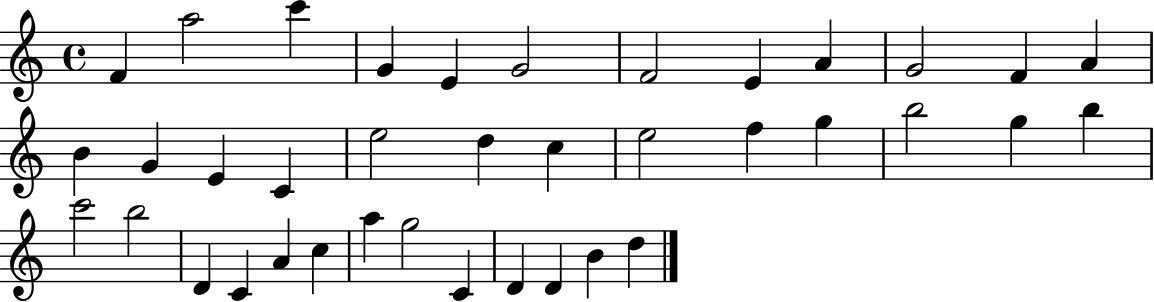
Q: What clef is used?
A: treble